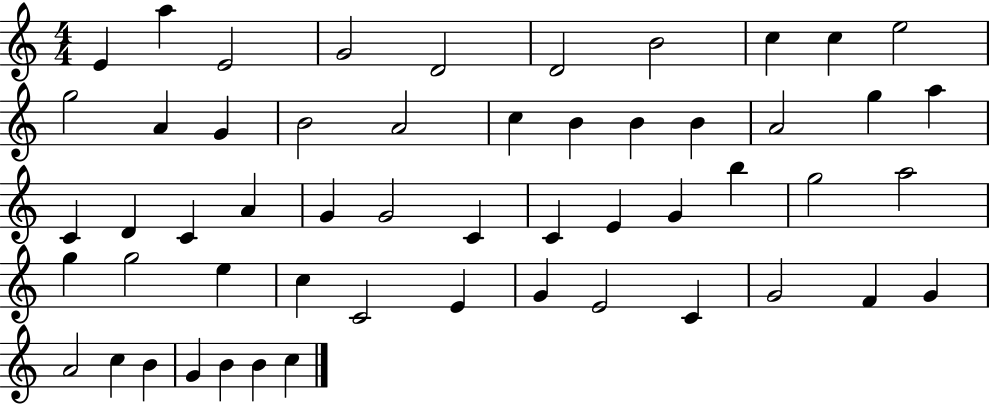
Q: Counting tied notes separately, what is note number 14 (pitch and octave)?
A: B4